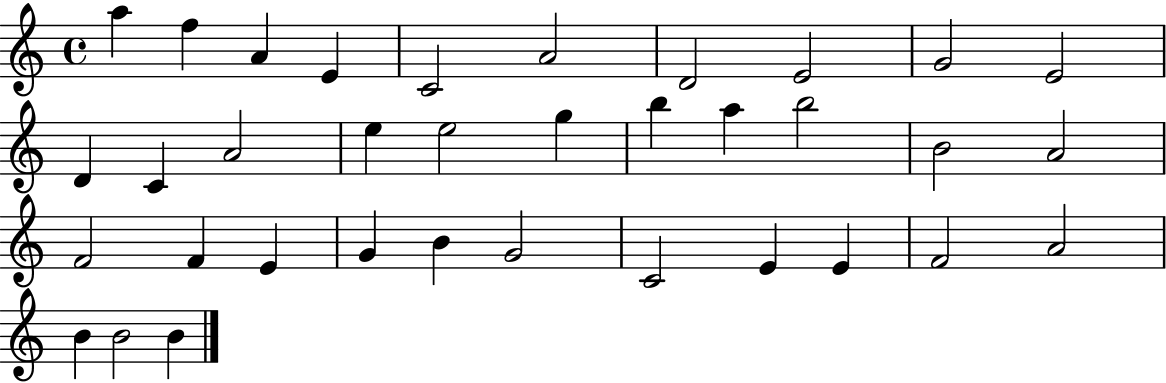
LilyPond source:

{
  \clef treble
  \time 4/4
  \defaultTimeSignature
  \key c \major
  a''4 f''4 a'4 e'4 | c'2 a'2 | d'2 e'2 | g'2 e'2 | \break d'4 c'4 a'2 | e''4 e''2 g''4 | b''4 a''4 b''2 | b'2 a'2 | \break f'2 f'4 e'4 | g'4 b'4 g'2 | c'2 e'4 e'4 | f'2 a'2 | \break b'4 b'2 b'4 | \bar "|."
}